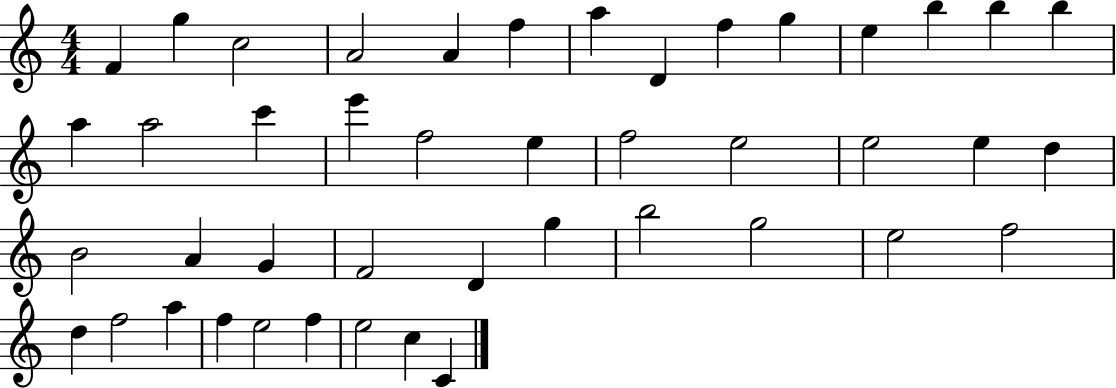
F4/q G5/q C5/h A4/h A4/q F5/q A5/q D4/q F5/q G5/q E5/q B5/q B5/q B5/q A5/q A5/h C6/q E6/q F5/h E5/q F5/h E5/h E5/h E5/q D5/q B4/h A4/q G4/q F4/h D4/q G5/q B5/h G5/h E5/h F5/h D5/q F5/h A5/q F5/q E5/h F5/q E5/h C5/q C4/q